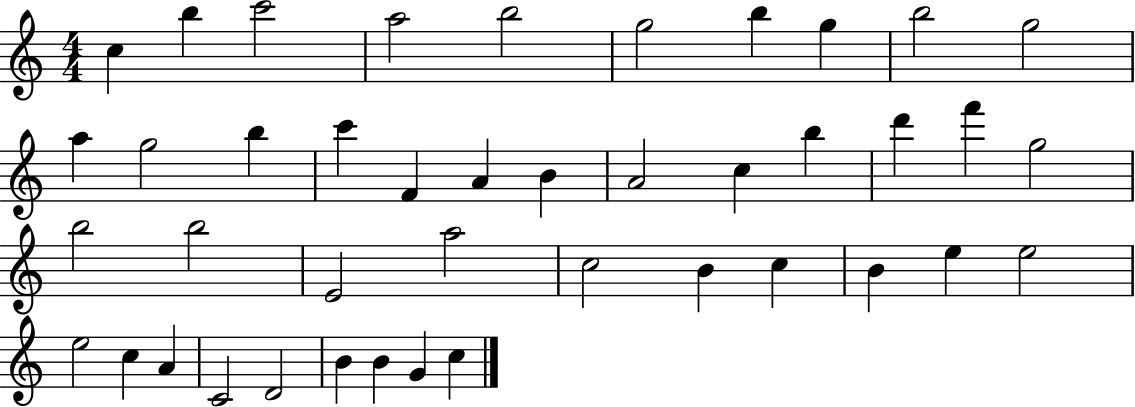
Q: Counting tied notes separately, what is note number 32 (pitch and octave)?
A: E5